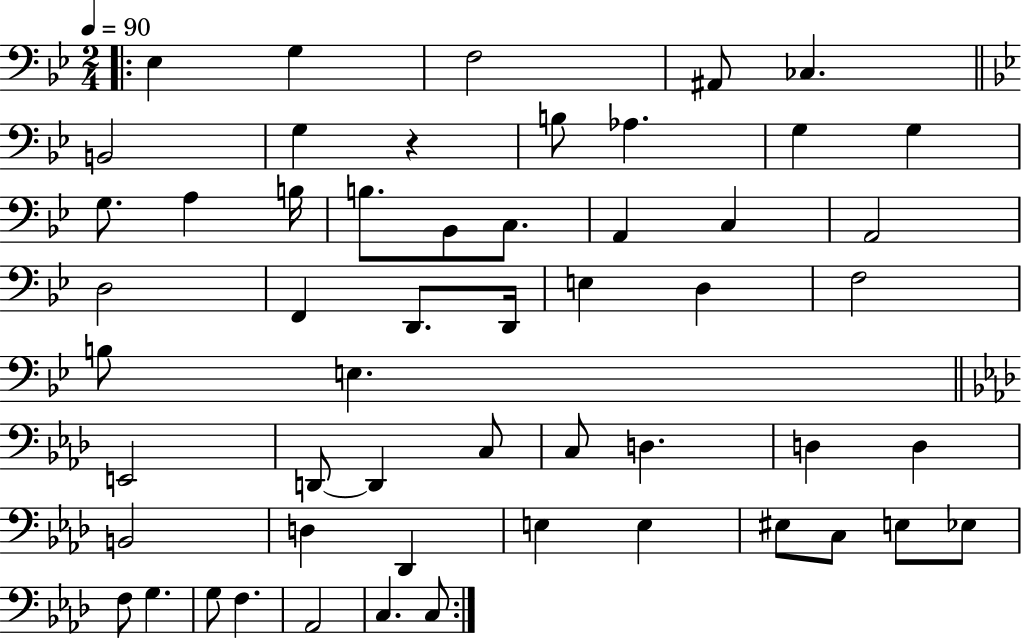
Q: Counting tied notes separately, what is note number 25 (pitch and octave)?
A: E3